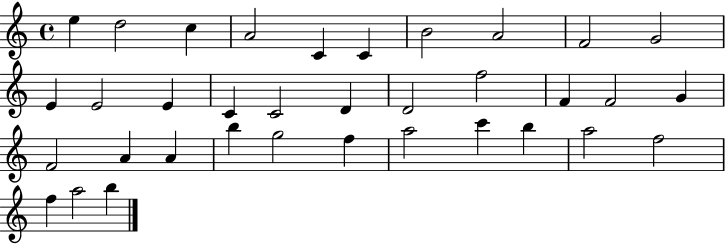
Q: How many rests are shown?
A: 0